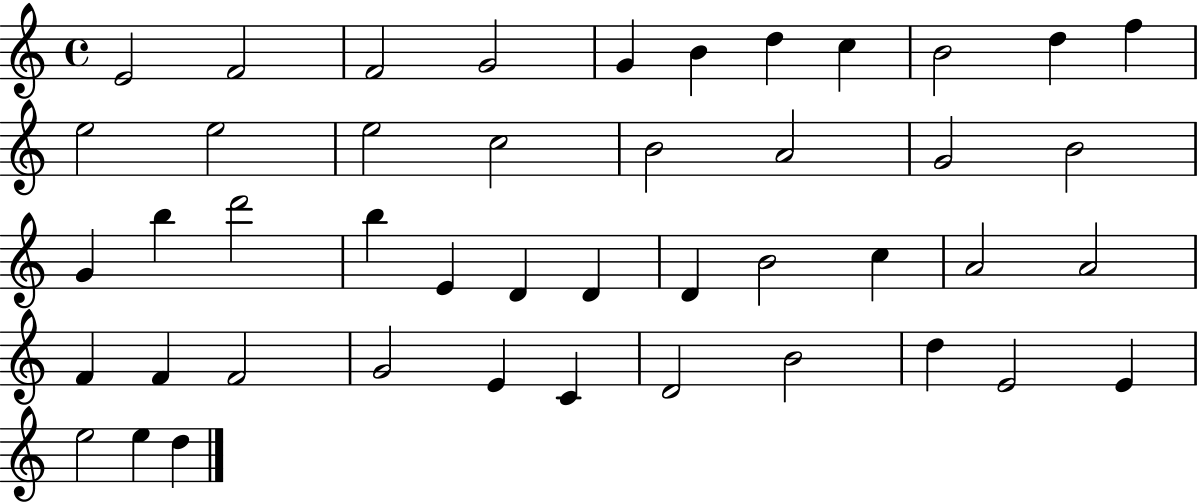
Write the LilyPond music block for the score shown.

{
  \clef treble
  \time 4/4
  \defaultTimeSignature
  \key c \major
  e'2 f'2 | f'2 g'2 | g'4 b'4 d''4 c''4 | b'2 d''4 f''4 | \break e''2 e''2 | e''2 c''2 | b'2 a'2 | g'2 b'2 | \break g'4 b''4 d'''2 | b''4 e'4 d'4 d'4 | d'4 b'2 c''4 | a'2 a'2 | \break f'4 f'4 f'2 | g'2 e'4 c'4 | d'2 b'2 | d''4 e'2 e'4 | \break e''2 e''4 d''4 | \bar "|."
}